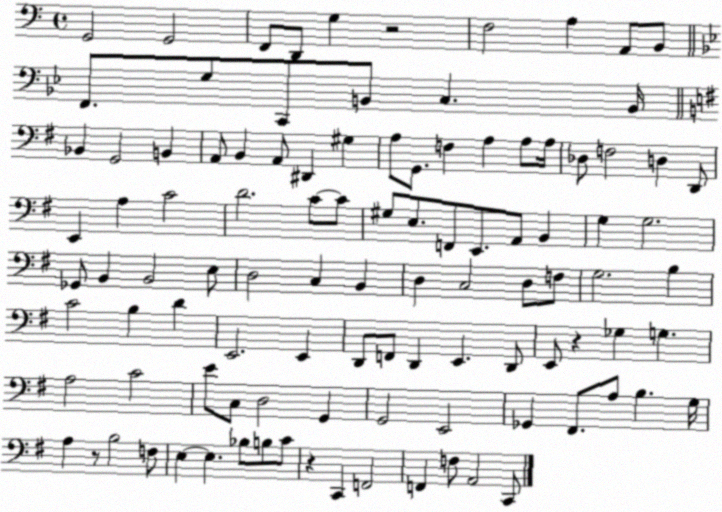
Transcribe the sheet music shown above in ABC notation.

X:1
T:
M:C
L:1/8
K:C clef=bass
G,,4 G,,4 | F,, D,, G,2 z4 | F,4 A,2 A,, B,, ||
K:Bb clef=bass
F,,3/2 G, C,, =B,, C,3 =B,,/2 ||
K:G clef=bass
_B,,2 G,,4 =B,,2 | A,, B,,2 A,, ^D,,2 ^G,2 | A, G,,3/2 =F,2 A,2 A, A,/2 | _D, =F,4 =D,2 =D,, |
E,,2 A,2 C4 | D6 C- C | ^G, E,3/2 =F,, E,,3/2 A,, B,,2 | G,2 G,6 |
_G,, B,,2 B,,4 E, | D,4 C,2 B,,2 | D,2 C,4 D, =F, | G,6 B,2 |
C4 B,2 D2 | E,,6 E,,2 | D,, =F,, D,,2 E,,3 D,, | E,, z2 _G,2 =G,3 |
A,4 C4 | E C, D,4 G,,2 | G,,4 E,,4 | _G,,2 F,,3/2 A, B,3 =G,/2 |
A,2 z B,4 =F, | E,2- E,3 _B, =B, C | z2 C,,2 =F,,4 | =F,,2 =F, A,,4 C,, |]